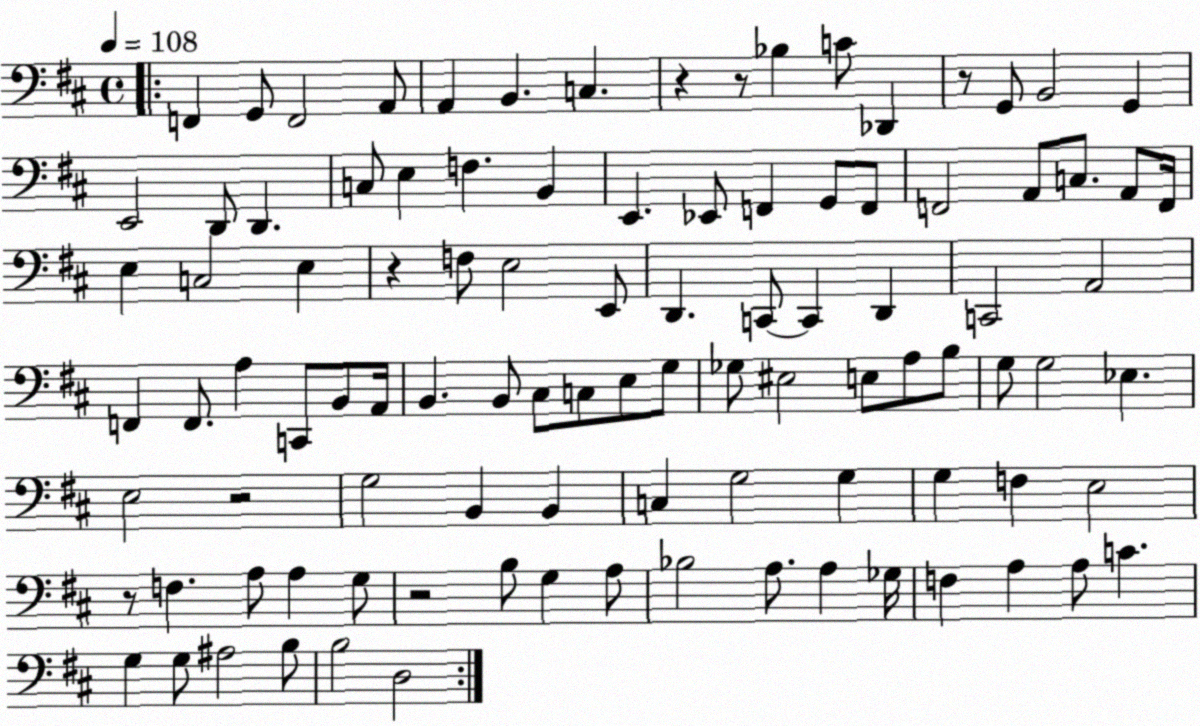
X:1
T:
M:C
L:1/8
Q:1/4=108
K:D clef=bass
|: =F,,2 G,, =F,,4 A,, | A,,2 B,,3 =C,3 | z2 z _B,2 =C _D,,2 | z G,, B,,4 G,,2 |
E,,4 D,, D,,3 | =C, E,2 =F,3 B,,2 | E,,3 _E,, =F,,2 G,, =F,, | =F,,4 A,, =C,3/2 A,, =F,,/2 |
E,2 =C,4 E,2 | z2 =F, E,4 E,, | D,,3 =C,,- =C,,2 D,,2 | =C,,4 A,,4 |
=F,,2 =F,,3/2 A,2 =C,, B,, A,,/2 | B,,3 B,, C, =C, E, G, | _G, ^E,4 =E, A, B, | G, G,4 _E,3 |
E,4 z4 | G,4 B,,2 B,,2 | =C,2 G,4 G,2 | G,2 =F,2 E,4 |
z =F,3 A, A,2 G, | z4 B, G,2 A, | _B,4 A,3/2 A,2 _G,/2 | =F,2 A,2 A, =C3 |
G,2 G, ^A,4 B, | B,4 D,4 :|